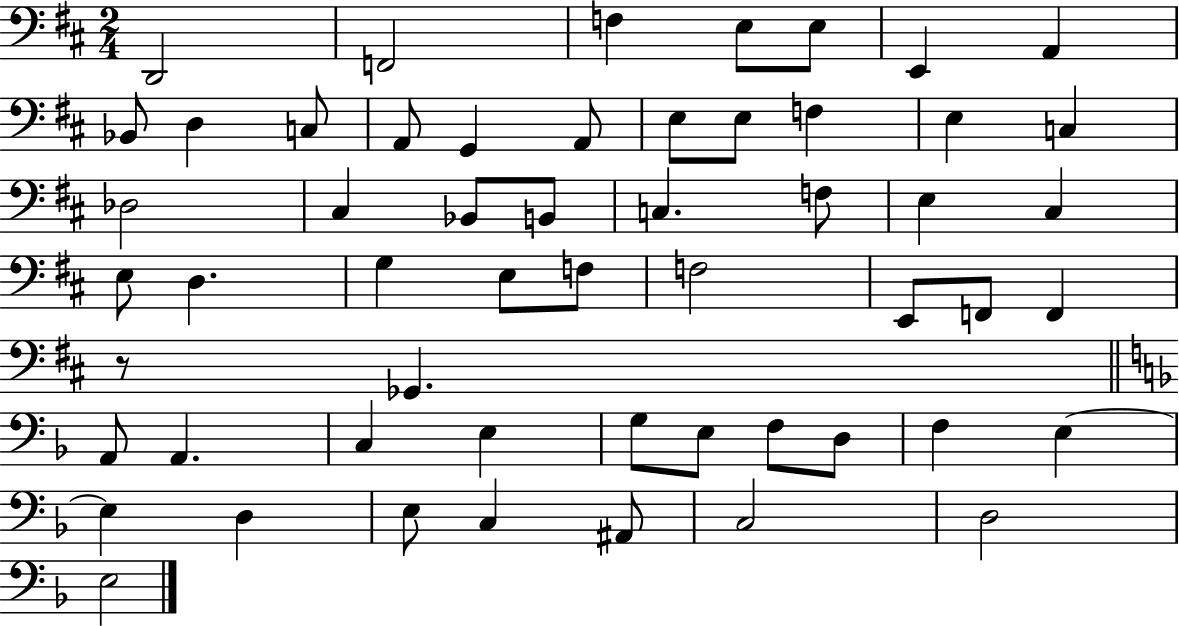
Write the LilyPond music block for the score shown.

{
  \clef bass
  \numericTimeSignature
  \time 2/4
  \key d \major
  d,2 | f,2 | f4 e8 e8 | e,4 a,4 | \break bes,8 d4 c8 | a,8 g,4 a,8 | e8 e8 f4 | e4 c4 | \break des2 | cis4 bes,8 b,8 | c4. f8 | e4 cis4 | \break e8 d4. | g4 e8 f8 | f2 | e,8 f,8 f,4 | \break r8 ges,4. | \bar "||" \break \key d \minor a,8 a,4. | c4 e4 | g8 e8 f8 d8 | f4 e4~ | \break e4 d4 | e8 c4 ais,8 | c2 | d2 | \break e2 | \bar "|."
}